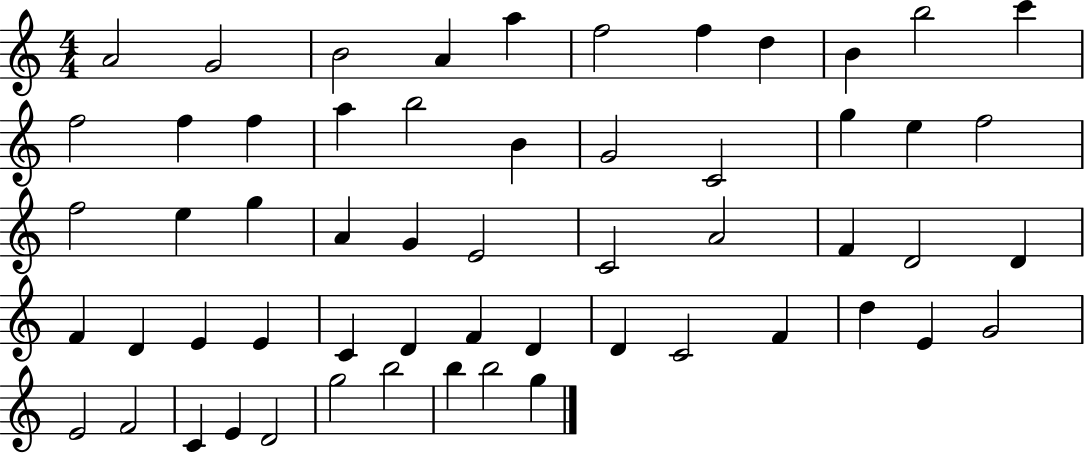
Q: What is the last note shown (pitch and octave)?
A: G5